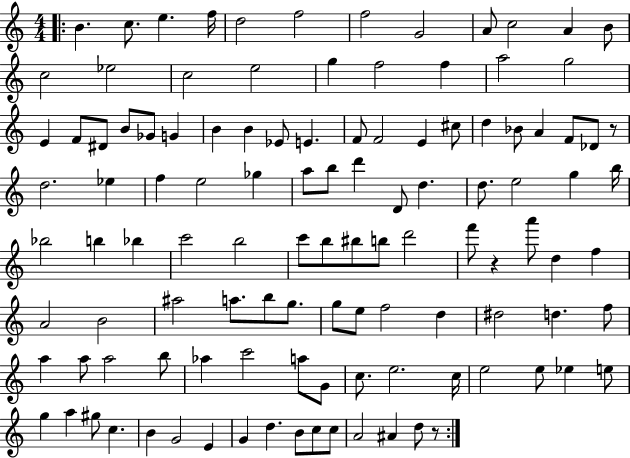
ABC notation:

X:1
T:
M:4/4
L:1/8
K:C
|: B3 c3/2 e3 f/2 | d4 f4 | f4 G4 | A c4 A2 B |
c4 _e4 | c4 e4 | g2 f4 f2 | a4 g4 |
E2 F ^D B _G =G2 | B2 B2 _E =E3 | F F4 E2 ^c | d2 _B A2 F _D z |
d6 _e2 | f2 e4 _g2 | a b d'2 D d3 | d3/2 e4 g2 b/2 |
_b4 =b2 _b2 | c'4 b4 | c' b ^b =b d'4 | f' z2 a' d2 f2 |
A4 B4 | ^a4 =a3/2 b g3/2 | g e f4 d2 | ^d4 =d3 f |
a2 a a4 b | _a2 c'4 =a G | c3/2 e6 c/2 | e4 e _e2 =e |
g2 a2 ^g c3 | B2 G4 E2 | G2 d3 B c c | A4 ^A2 d z :|